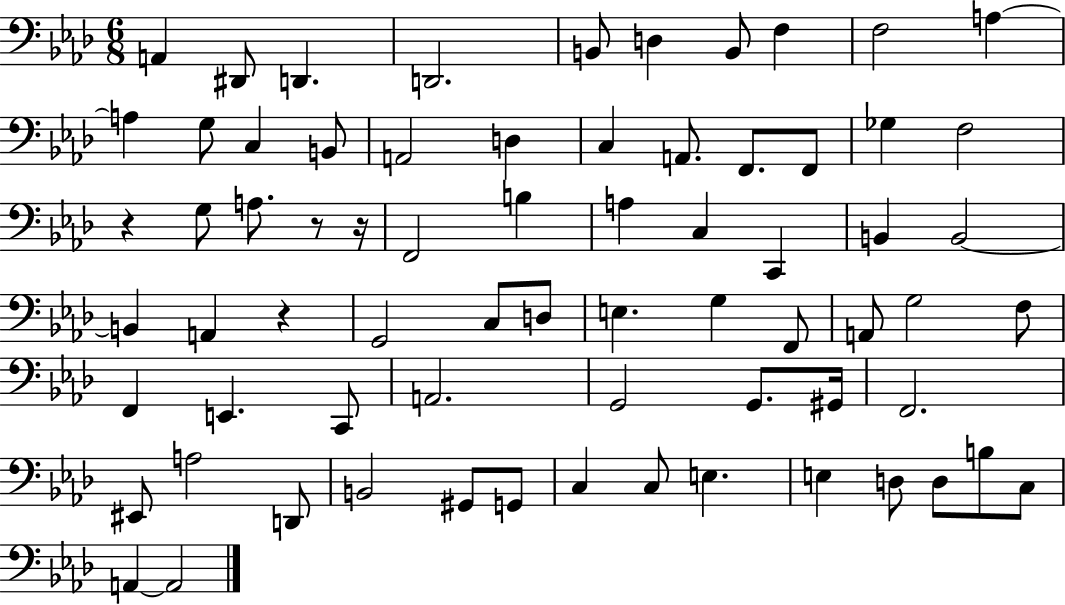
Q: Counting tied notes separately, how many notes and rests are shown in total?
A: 70